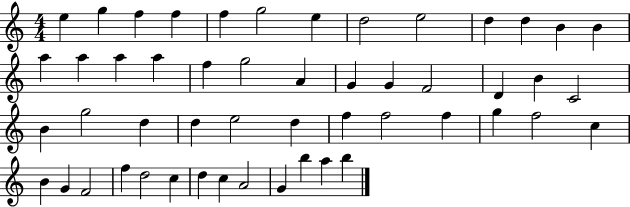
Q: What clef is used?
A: treble